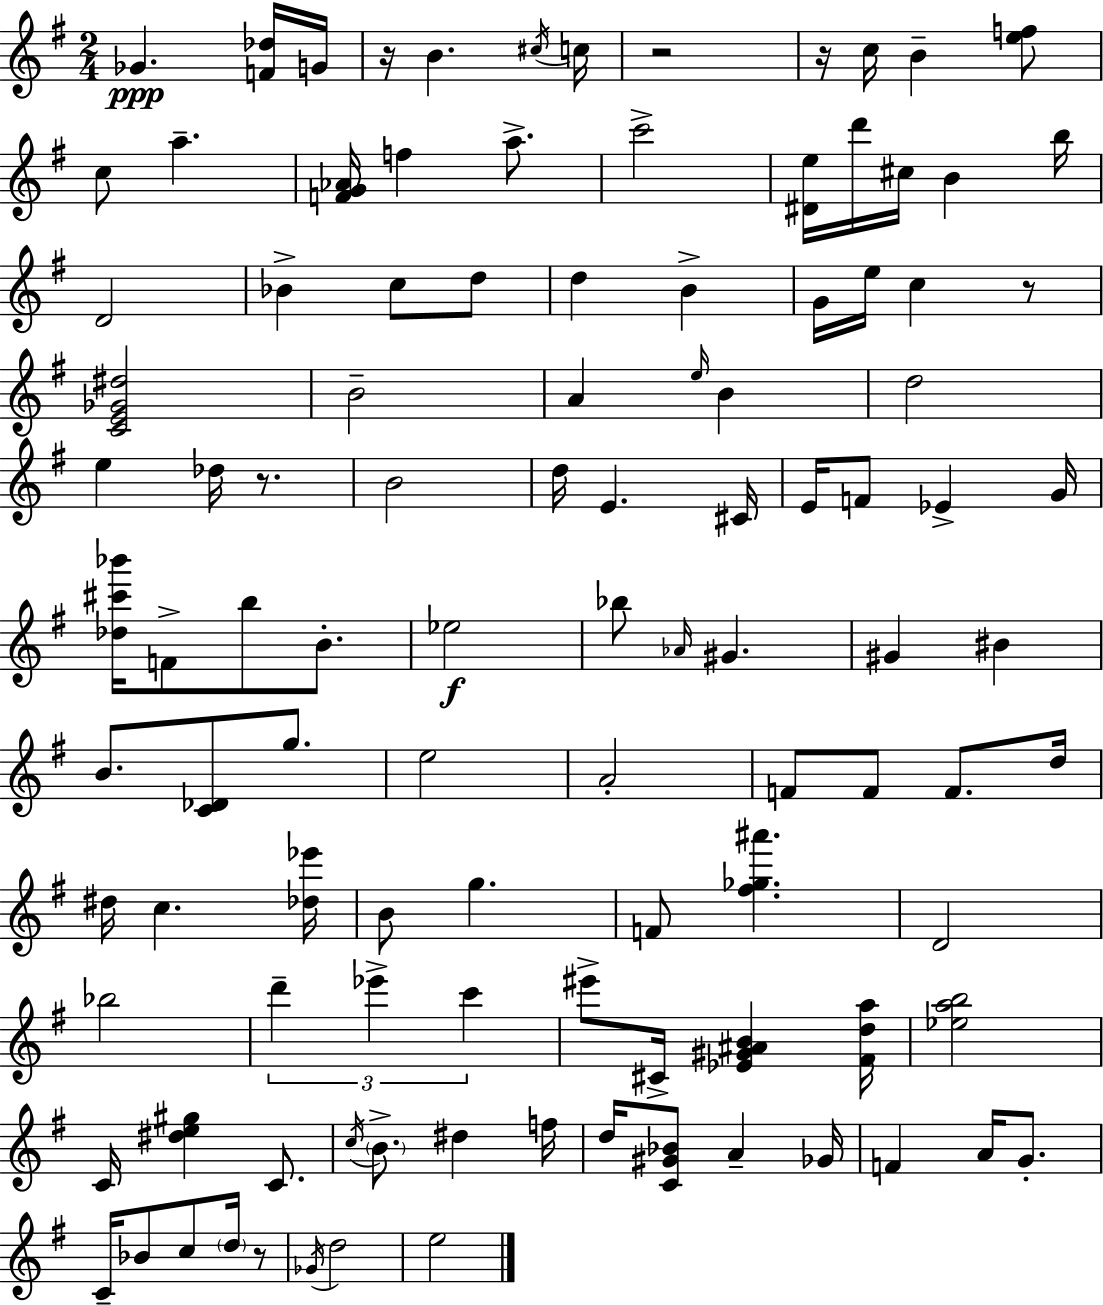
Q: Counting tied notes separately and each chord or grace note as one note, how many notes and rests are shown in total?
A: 108